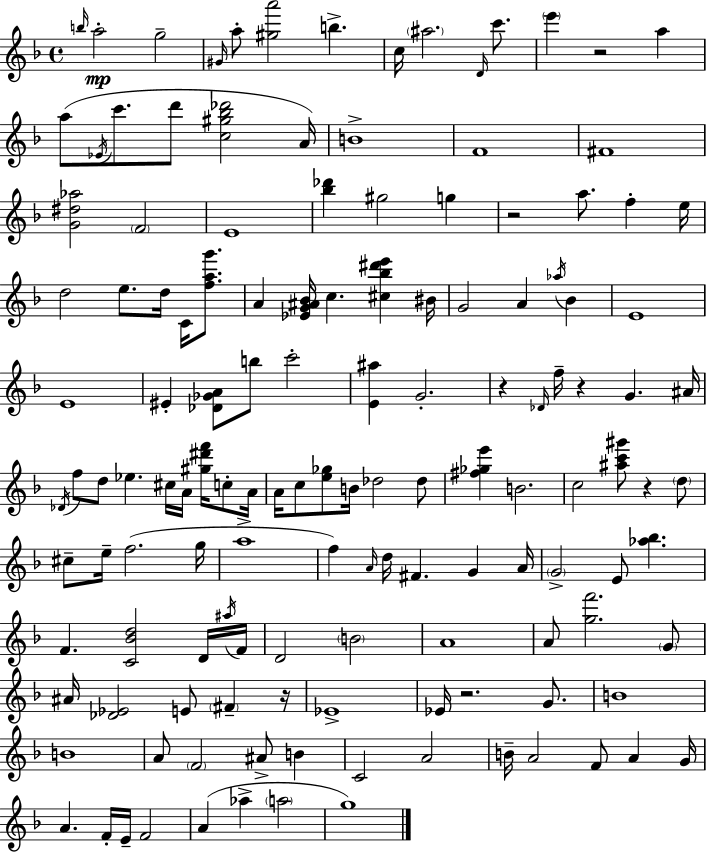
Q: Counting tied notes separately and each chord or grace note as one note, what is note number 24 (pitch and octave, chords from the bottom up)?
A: F4